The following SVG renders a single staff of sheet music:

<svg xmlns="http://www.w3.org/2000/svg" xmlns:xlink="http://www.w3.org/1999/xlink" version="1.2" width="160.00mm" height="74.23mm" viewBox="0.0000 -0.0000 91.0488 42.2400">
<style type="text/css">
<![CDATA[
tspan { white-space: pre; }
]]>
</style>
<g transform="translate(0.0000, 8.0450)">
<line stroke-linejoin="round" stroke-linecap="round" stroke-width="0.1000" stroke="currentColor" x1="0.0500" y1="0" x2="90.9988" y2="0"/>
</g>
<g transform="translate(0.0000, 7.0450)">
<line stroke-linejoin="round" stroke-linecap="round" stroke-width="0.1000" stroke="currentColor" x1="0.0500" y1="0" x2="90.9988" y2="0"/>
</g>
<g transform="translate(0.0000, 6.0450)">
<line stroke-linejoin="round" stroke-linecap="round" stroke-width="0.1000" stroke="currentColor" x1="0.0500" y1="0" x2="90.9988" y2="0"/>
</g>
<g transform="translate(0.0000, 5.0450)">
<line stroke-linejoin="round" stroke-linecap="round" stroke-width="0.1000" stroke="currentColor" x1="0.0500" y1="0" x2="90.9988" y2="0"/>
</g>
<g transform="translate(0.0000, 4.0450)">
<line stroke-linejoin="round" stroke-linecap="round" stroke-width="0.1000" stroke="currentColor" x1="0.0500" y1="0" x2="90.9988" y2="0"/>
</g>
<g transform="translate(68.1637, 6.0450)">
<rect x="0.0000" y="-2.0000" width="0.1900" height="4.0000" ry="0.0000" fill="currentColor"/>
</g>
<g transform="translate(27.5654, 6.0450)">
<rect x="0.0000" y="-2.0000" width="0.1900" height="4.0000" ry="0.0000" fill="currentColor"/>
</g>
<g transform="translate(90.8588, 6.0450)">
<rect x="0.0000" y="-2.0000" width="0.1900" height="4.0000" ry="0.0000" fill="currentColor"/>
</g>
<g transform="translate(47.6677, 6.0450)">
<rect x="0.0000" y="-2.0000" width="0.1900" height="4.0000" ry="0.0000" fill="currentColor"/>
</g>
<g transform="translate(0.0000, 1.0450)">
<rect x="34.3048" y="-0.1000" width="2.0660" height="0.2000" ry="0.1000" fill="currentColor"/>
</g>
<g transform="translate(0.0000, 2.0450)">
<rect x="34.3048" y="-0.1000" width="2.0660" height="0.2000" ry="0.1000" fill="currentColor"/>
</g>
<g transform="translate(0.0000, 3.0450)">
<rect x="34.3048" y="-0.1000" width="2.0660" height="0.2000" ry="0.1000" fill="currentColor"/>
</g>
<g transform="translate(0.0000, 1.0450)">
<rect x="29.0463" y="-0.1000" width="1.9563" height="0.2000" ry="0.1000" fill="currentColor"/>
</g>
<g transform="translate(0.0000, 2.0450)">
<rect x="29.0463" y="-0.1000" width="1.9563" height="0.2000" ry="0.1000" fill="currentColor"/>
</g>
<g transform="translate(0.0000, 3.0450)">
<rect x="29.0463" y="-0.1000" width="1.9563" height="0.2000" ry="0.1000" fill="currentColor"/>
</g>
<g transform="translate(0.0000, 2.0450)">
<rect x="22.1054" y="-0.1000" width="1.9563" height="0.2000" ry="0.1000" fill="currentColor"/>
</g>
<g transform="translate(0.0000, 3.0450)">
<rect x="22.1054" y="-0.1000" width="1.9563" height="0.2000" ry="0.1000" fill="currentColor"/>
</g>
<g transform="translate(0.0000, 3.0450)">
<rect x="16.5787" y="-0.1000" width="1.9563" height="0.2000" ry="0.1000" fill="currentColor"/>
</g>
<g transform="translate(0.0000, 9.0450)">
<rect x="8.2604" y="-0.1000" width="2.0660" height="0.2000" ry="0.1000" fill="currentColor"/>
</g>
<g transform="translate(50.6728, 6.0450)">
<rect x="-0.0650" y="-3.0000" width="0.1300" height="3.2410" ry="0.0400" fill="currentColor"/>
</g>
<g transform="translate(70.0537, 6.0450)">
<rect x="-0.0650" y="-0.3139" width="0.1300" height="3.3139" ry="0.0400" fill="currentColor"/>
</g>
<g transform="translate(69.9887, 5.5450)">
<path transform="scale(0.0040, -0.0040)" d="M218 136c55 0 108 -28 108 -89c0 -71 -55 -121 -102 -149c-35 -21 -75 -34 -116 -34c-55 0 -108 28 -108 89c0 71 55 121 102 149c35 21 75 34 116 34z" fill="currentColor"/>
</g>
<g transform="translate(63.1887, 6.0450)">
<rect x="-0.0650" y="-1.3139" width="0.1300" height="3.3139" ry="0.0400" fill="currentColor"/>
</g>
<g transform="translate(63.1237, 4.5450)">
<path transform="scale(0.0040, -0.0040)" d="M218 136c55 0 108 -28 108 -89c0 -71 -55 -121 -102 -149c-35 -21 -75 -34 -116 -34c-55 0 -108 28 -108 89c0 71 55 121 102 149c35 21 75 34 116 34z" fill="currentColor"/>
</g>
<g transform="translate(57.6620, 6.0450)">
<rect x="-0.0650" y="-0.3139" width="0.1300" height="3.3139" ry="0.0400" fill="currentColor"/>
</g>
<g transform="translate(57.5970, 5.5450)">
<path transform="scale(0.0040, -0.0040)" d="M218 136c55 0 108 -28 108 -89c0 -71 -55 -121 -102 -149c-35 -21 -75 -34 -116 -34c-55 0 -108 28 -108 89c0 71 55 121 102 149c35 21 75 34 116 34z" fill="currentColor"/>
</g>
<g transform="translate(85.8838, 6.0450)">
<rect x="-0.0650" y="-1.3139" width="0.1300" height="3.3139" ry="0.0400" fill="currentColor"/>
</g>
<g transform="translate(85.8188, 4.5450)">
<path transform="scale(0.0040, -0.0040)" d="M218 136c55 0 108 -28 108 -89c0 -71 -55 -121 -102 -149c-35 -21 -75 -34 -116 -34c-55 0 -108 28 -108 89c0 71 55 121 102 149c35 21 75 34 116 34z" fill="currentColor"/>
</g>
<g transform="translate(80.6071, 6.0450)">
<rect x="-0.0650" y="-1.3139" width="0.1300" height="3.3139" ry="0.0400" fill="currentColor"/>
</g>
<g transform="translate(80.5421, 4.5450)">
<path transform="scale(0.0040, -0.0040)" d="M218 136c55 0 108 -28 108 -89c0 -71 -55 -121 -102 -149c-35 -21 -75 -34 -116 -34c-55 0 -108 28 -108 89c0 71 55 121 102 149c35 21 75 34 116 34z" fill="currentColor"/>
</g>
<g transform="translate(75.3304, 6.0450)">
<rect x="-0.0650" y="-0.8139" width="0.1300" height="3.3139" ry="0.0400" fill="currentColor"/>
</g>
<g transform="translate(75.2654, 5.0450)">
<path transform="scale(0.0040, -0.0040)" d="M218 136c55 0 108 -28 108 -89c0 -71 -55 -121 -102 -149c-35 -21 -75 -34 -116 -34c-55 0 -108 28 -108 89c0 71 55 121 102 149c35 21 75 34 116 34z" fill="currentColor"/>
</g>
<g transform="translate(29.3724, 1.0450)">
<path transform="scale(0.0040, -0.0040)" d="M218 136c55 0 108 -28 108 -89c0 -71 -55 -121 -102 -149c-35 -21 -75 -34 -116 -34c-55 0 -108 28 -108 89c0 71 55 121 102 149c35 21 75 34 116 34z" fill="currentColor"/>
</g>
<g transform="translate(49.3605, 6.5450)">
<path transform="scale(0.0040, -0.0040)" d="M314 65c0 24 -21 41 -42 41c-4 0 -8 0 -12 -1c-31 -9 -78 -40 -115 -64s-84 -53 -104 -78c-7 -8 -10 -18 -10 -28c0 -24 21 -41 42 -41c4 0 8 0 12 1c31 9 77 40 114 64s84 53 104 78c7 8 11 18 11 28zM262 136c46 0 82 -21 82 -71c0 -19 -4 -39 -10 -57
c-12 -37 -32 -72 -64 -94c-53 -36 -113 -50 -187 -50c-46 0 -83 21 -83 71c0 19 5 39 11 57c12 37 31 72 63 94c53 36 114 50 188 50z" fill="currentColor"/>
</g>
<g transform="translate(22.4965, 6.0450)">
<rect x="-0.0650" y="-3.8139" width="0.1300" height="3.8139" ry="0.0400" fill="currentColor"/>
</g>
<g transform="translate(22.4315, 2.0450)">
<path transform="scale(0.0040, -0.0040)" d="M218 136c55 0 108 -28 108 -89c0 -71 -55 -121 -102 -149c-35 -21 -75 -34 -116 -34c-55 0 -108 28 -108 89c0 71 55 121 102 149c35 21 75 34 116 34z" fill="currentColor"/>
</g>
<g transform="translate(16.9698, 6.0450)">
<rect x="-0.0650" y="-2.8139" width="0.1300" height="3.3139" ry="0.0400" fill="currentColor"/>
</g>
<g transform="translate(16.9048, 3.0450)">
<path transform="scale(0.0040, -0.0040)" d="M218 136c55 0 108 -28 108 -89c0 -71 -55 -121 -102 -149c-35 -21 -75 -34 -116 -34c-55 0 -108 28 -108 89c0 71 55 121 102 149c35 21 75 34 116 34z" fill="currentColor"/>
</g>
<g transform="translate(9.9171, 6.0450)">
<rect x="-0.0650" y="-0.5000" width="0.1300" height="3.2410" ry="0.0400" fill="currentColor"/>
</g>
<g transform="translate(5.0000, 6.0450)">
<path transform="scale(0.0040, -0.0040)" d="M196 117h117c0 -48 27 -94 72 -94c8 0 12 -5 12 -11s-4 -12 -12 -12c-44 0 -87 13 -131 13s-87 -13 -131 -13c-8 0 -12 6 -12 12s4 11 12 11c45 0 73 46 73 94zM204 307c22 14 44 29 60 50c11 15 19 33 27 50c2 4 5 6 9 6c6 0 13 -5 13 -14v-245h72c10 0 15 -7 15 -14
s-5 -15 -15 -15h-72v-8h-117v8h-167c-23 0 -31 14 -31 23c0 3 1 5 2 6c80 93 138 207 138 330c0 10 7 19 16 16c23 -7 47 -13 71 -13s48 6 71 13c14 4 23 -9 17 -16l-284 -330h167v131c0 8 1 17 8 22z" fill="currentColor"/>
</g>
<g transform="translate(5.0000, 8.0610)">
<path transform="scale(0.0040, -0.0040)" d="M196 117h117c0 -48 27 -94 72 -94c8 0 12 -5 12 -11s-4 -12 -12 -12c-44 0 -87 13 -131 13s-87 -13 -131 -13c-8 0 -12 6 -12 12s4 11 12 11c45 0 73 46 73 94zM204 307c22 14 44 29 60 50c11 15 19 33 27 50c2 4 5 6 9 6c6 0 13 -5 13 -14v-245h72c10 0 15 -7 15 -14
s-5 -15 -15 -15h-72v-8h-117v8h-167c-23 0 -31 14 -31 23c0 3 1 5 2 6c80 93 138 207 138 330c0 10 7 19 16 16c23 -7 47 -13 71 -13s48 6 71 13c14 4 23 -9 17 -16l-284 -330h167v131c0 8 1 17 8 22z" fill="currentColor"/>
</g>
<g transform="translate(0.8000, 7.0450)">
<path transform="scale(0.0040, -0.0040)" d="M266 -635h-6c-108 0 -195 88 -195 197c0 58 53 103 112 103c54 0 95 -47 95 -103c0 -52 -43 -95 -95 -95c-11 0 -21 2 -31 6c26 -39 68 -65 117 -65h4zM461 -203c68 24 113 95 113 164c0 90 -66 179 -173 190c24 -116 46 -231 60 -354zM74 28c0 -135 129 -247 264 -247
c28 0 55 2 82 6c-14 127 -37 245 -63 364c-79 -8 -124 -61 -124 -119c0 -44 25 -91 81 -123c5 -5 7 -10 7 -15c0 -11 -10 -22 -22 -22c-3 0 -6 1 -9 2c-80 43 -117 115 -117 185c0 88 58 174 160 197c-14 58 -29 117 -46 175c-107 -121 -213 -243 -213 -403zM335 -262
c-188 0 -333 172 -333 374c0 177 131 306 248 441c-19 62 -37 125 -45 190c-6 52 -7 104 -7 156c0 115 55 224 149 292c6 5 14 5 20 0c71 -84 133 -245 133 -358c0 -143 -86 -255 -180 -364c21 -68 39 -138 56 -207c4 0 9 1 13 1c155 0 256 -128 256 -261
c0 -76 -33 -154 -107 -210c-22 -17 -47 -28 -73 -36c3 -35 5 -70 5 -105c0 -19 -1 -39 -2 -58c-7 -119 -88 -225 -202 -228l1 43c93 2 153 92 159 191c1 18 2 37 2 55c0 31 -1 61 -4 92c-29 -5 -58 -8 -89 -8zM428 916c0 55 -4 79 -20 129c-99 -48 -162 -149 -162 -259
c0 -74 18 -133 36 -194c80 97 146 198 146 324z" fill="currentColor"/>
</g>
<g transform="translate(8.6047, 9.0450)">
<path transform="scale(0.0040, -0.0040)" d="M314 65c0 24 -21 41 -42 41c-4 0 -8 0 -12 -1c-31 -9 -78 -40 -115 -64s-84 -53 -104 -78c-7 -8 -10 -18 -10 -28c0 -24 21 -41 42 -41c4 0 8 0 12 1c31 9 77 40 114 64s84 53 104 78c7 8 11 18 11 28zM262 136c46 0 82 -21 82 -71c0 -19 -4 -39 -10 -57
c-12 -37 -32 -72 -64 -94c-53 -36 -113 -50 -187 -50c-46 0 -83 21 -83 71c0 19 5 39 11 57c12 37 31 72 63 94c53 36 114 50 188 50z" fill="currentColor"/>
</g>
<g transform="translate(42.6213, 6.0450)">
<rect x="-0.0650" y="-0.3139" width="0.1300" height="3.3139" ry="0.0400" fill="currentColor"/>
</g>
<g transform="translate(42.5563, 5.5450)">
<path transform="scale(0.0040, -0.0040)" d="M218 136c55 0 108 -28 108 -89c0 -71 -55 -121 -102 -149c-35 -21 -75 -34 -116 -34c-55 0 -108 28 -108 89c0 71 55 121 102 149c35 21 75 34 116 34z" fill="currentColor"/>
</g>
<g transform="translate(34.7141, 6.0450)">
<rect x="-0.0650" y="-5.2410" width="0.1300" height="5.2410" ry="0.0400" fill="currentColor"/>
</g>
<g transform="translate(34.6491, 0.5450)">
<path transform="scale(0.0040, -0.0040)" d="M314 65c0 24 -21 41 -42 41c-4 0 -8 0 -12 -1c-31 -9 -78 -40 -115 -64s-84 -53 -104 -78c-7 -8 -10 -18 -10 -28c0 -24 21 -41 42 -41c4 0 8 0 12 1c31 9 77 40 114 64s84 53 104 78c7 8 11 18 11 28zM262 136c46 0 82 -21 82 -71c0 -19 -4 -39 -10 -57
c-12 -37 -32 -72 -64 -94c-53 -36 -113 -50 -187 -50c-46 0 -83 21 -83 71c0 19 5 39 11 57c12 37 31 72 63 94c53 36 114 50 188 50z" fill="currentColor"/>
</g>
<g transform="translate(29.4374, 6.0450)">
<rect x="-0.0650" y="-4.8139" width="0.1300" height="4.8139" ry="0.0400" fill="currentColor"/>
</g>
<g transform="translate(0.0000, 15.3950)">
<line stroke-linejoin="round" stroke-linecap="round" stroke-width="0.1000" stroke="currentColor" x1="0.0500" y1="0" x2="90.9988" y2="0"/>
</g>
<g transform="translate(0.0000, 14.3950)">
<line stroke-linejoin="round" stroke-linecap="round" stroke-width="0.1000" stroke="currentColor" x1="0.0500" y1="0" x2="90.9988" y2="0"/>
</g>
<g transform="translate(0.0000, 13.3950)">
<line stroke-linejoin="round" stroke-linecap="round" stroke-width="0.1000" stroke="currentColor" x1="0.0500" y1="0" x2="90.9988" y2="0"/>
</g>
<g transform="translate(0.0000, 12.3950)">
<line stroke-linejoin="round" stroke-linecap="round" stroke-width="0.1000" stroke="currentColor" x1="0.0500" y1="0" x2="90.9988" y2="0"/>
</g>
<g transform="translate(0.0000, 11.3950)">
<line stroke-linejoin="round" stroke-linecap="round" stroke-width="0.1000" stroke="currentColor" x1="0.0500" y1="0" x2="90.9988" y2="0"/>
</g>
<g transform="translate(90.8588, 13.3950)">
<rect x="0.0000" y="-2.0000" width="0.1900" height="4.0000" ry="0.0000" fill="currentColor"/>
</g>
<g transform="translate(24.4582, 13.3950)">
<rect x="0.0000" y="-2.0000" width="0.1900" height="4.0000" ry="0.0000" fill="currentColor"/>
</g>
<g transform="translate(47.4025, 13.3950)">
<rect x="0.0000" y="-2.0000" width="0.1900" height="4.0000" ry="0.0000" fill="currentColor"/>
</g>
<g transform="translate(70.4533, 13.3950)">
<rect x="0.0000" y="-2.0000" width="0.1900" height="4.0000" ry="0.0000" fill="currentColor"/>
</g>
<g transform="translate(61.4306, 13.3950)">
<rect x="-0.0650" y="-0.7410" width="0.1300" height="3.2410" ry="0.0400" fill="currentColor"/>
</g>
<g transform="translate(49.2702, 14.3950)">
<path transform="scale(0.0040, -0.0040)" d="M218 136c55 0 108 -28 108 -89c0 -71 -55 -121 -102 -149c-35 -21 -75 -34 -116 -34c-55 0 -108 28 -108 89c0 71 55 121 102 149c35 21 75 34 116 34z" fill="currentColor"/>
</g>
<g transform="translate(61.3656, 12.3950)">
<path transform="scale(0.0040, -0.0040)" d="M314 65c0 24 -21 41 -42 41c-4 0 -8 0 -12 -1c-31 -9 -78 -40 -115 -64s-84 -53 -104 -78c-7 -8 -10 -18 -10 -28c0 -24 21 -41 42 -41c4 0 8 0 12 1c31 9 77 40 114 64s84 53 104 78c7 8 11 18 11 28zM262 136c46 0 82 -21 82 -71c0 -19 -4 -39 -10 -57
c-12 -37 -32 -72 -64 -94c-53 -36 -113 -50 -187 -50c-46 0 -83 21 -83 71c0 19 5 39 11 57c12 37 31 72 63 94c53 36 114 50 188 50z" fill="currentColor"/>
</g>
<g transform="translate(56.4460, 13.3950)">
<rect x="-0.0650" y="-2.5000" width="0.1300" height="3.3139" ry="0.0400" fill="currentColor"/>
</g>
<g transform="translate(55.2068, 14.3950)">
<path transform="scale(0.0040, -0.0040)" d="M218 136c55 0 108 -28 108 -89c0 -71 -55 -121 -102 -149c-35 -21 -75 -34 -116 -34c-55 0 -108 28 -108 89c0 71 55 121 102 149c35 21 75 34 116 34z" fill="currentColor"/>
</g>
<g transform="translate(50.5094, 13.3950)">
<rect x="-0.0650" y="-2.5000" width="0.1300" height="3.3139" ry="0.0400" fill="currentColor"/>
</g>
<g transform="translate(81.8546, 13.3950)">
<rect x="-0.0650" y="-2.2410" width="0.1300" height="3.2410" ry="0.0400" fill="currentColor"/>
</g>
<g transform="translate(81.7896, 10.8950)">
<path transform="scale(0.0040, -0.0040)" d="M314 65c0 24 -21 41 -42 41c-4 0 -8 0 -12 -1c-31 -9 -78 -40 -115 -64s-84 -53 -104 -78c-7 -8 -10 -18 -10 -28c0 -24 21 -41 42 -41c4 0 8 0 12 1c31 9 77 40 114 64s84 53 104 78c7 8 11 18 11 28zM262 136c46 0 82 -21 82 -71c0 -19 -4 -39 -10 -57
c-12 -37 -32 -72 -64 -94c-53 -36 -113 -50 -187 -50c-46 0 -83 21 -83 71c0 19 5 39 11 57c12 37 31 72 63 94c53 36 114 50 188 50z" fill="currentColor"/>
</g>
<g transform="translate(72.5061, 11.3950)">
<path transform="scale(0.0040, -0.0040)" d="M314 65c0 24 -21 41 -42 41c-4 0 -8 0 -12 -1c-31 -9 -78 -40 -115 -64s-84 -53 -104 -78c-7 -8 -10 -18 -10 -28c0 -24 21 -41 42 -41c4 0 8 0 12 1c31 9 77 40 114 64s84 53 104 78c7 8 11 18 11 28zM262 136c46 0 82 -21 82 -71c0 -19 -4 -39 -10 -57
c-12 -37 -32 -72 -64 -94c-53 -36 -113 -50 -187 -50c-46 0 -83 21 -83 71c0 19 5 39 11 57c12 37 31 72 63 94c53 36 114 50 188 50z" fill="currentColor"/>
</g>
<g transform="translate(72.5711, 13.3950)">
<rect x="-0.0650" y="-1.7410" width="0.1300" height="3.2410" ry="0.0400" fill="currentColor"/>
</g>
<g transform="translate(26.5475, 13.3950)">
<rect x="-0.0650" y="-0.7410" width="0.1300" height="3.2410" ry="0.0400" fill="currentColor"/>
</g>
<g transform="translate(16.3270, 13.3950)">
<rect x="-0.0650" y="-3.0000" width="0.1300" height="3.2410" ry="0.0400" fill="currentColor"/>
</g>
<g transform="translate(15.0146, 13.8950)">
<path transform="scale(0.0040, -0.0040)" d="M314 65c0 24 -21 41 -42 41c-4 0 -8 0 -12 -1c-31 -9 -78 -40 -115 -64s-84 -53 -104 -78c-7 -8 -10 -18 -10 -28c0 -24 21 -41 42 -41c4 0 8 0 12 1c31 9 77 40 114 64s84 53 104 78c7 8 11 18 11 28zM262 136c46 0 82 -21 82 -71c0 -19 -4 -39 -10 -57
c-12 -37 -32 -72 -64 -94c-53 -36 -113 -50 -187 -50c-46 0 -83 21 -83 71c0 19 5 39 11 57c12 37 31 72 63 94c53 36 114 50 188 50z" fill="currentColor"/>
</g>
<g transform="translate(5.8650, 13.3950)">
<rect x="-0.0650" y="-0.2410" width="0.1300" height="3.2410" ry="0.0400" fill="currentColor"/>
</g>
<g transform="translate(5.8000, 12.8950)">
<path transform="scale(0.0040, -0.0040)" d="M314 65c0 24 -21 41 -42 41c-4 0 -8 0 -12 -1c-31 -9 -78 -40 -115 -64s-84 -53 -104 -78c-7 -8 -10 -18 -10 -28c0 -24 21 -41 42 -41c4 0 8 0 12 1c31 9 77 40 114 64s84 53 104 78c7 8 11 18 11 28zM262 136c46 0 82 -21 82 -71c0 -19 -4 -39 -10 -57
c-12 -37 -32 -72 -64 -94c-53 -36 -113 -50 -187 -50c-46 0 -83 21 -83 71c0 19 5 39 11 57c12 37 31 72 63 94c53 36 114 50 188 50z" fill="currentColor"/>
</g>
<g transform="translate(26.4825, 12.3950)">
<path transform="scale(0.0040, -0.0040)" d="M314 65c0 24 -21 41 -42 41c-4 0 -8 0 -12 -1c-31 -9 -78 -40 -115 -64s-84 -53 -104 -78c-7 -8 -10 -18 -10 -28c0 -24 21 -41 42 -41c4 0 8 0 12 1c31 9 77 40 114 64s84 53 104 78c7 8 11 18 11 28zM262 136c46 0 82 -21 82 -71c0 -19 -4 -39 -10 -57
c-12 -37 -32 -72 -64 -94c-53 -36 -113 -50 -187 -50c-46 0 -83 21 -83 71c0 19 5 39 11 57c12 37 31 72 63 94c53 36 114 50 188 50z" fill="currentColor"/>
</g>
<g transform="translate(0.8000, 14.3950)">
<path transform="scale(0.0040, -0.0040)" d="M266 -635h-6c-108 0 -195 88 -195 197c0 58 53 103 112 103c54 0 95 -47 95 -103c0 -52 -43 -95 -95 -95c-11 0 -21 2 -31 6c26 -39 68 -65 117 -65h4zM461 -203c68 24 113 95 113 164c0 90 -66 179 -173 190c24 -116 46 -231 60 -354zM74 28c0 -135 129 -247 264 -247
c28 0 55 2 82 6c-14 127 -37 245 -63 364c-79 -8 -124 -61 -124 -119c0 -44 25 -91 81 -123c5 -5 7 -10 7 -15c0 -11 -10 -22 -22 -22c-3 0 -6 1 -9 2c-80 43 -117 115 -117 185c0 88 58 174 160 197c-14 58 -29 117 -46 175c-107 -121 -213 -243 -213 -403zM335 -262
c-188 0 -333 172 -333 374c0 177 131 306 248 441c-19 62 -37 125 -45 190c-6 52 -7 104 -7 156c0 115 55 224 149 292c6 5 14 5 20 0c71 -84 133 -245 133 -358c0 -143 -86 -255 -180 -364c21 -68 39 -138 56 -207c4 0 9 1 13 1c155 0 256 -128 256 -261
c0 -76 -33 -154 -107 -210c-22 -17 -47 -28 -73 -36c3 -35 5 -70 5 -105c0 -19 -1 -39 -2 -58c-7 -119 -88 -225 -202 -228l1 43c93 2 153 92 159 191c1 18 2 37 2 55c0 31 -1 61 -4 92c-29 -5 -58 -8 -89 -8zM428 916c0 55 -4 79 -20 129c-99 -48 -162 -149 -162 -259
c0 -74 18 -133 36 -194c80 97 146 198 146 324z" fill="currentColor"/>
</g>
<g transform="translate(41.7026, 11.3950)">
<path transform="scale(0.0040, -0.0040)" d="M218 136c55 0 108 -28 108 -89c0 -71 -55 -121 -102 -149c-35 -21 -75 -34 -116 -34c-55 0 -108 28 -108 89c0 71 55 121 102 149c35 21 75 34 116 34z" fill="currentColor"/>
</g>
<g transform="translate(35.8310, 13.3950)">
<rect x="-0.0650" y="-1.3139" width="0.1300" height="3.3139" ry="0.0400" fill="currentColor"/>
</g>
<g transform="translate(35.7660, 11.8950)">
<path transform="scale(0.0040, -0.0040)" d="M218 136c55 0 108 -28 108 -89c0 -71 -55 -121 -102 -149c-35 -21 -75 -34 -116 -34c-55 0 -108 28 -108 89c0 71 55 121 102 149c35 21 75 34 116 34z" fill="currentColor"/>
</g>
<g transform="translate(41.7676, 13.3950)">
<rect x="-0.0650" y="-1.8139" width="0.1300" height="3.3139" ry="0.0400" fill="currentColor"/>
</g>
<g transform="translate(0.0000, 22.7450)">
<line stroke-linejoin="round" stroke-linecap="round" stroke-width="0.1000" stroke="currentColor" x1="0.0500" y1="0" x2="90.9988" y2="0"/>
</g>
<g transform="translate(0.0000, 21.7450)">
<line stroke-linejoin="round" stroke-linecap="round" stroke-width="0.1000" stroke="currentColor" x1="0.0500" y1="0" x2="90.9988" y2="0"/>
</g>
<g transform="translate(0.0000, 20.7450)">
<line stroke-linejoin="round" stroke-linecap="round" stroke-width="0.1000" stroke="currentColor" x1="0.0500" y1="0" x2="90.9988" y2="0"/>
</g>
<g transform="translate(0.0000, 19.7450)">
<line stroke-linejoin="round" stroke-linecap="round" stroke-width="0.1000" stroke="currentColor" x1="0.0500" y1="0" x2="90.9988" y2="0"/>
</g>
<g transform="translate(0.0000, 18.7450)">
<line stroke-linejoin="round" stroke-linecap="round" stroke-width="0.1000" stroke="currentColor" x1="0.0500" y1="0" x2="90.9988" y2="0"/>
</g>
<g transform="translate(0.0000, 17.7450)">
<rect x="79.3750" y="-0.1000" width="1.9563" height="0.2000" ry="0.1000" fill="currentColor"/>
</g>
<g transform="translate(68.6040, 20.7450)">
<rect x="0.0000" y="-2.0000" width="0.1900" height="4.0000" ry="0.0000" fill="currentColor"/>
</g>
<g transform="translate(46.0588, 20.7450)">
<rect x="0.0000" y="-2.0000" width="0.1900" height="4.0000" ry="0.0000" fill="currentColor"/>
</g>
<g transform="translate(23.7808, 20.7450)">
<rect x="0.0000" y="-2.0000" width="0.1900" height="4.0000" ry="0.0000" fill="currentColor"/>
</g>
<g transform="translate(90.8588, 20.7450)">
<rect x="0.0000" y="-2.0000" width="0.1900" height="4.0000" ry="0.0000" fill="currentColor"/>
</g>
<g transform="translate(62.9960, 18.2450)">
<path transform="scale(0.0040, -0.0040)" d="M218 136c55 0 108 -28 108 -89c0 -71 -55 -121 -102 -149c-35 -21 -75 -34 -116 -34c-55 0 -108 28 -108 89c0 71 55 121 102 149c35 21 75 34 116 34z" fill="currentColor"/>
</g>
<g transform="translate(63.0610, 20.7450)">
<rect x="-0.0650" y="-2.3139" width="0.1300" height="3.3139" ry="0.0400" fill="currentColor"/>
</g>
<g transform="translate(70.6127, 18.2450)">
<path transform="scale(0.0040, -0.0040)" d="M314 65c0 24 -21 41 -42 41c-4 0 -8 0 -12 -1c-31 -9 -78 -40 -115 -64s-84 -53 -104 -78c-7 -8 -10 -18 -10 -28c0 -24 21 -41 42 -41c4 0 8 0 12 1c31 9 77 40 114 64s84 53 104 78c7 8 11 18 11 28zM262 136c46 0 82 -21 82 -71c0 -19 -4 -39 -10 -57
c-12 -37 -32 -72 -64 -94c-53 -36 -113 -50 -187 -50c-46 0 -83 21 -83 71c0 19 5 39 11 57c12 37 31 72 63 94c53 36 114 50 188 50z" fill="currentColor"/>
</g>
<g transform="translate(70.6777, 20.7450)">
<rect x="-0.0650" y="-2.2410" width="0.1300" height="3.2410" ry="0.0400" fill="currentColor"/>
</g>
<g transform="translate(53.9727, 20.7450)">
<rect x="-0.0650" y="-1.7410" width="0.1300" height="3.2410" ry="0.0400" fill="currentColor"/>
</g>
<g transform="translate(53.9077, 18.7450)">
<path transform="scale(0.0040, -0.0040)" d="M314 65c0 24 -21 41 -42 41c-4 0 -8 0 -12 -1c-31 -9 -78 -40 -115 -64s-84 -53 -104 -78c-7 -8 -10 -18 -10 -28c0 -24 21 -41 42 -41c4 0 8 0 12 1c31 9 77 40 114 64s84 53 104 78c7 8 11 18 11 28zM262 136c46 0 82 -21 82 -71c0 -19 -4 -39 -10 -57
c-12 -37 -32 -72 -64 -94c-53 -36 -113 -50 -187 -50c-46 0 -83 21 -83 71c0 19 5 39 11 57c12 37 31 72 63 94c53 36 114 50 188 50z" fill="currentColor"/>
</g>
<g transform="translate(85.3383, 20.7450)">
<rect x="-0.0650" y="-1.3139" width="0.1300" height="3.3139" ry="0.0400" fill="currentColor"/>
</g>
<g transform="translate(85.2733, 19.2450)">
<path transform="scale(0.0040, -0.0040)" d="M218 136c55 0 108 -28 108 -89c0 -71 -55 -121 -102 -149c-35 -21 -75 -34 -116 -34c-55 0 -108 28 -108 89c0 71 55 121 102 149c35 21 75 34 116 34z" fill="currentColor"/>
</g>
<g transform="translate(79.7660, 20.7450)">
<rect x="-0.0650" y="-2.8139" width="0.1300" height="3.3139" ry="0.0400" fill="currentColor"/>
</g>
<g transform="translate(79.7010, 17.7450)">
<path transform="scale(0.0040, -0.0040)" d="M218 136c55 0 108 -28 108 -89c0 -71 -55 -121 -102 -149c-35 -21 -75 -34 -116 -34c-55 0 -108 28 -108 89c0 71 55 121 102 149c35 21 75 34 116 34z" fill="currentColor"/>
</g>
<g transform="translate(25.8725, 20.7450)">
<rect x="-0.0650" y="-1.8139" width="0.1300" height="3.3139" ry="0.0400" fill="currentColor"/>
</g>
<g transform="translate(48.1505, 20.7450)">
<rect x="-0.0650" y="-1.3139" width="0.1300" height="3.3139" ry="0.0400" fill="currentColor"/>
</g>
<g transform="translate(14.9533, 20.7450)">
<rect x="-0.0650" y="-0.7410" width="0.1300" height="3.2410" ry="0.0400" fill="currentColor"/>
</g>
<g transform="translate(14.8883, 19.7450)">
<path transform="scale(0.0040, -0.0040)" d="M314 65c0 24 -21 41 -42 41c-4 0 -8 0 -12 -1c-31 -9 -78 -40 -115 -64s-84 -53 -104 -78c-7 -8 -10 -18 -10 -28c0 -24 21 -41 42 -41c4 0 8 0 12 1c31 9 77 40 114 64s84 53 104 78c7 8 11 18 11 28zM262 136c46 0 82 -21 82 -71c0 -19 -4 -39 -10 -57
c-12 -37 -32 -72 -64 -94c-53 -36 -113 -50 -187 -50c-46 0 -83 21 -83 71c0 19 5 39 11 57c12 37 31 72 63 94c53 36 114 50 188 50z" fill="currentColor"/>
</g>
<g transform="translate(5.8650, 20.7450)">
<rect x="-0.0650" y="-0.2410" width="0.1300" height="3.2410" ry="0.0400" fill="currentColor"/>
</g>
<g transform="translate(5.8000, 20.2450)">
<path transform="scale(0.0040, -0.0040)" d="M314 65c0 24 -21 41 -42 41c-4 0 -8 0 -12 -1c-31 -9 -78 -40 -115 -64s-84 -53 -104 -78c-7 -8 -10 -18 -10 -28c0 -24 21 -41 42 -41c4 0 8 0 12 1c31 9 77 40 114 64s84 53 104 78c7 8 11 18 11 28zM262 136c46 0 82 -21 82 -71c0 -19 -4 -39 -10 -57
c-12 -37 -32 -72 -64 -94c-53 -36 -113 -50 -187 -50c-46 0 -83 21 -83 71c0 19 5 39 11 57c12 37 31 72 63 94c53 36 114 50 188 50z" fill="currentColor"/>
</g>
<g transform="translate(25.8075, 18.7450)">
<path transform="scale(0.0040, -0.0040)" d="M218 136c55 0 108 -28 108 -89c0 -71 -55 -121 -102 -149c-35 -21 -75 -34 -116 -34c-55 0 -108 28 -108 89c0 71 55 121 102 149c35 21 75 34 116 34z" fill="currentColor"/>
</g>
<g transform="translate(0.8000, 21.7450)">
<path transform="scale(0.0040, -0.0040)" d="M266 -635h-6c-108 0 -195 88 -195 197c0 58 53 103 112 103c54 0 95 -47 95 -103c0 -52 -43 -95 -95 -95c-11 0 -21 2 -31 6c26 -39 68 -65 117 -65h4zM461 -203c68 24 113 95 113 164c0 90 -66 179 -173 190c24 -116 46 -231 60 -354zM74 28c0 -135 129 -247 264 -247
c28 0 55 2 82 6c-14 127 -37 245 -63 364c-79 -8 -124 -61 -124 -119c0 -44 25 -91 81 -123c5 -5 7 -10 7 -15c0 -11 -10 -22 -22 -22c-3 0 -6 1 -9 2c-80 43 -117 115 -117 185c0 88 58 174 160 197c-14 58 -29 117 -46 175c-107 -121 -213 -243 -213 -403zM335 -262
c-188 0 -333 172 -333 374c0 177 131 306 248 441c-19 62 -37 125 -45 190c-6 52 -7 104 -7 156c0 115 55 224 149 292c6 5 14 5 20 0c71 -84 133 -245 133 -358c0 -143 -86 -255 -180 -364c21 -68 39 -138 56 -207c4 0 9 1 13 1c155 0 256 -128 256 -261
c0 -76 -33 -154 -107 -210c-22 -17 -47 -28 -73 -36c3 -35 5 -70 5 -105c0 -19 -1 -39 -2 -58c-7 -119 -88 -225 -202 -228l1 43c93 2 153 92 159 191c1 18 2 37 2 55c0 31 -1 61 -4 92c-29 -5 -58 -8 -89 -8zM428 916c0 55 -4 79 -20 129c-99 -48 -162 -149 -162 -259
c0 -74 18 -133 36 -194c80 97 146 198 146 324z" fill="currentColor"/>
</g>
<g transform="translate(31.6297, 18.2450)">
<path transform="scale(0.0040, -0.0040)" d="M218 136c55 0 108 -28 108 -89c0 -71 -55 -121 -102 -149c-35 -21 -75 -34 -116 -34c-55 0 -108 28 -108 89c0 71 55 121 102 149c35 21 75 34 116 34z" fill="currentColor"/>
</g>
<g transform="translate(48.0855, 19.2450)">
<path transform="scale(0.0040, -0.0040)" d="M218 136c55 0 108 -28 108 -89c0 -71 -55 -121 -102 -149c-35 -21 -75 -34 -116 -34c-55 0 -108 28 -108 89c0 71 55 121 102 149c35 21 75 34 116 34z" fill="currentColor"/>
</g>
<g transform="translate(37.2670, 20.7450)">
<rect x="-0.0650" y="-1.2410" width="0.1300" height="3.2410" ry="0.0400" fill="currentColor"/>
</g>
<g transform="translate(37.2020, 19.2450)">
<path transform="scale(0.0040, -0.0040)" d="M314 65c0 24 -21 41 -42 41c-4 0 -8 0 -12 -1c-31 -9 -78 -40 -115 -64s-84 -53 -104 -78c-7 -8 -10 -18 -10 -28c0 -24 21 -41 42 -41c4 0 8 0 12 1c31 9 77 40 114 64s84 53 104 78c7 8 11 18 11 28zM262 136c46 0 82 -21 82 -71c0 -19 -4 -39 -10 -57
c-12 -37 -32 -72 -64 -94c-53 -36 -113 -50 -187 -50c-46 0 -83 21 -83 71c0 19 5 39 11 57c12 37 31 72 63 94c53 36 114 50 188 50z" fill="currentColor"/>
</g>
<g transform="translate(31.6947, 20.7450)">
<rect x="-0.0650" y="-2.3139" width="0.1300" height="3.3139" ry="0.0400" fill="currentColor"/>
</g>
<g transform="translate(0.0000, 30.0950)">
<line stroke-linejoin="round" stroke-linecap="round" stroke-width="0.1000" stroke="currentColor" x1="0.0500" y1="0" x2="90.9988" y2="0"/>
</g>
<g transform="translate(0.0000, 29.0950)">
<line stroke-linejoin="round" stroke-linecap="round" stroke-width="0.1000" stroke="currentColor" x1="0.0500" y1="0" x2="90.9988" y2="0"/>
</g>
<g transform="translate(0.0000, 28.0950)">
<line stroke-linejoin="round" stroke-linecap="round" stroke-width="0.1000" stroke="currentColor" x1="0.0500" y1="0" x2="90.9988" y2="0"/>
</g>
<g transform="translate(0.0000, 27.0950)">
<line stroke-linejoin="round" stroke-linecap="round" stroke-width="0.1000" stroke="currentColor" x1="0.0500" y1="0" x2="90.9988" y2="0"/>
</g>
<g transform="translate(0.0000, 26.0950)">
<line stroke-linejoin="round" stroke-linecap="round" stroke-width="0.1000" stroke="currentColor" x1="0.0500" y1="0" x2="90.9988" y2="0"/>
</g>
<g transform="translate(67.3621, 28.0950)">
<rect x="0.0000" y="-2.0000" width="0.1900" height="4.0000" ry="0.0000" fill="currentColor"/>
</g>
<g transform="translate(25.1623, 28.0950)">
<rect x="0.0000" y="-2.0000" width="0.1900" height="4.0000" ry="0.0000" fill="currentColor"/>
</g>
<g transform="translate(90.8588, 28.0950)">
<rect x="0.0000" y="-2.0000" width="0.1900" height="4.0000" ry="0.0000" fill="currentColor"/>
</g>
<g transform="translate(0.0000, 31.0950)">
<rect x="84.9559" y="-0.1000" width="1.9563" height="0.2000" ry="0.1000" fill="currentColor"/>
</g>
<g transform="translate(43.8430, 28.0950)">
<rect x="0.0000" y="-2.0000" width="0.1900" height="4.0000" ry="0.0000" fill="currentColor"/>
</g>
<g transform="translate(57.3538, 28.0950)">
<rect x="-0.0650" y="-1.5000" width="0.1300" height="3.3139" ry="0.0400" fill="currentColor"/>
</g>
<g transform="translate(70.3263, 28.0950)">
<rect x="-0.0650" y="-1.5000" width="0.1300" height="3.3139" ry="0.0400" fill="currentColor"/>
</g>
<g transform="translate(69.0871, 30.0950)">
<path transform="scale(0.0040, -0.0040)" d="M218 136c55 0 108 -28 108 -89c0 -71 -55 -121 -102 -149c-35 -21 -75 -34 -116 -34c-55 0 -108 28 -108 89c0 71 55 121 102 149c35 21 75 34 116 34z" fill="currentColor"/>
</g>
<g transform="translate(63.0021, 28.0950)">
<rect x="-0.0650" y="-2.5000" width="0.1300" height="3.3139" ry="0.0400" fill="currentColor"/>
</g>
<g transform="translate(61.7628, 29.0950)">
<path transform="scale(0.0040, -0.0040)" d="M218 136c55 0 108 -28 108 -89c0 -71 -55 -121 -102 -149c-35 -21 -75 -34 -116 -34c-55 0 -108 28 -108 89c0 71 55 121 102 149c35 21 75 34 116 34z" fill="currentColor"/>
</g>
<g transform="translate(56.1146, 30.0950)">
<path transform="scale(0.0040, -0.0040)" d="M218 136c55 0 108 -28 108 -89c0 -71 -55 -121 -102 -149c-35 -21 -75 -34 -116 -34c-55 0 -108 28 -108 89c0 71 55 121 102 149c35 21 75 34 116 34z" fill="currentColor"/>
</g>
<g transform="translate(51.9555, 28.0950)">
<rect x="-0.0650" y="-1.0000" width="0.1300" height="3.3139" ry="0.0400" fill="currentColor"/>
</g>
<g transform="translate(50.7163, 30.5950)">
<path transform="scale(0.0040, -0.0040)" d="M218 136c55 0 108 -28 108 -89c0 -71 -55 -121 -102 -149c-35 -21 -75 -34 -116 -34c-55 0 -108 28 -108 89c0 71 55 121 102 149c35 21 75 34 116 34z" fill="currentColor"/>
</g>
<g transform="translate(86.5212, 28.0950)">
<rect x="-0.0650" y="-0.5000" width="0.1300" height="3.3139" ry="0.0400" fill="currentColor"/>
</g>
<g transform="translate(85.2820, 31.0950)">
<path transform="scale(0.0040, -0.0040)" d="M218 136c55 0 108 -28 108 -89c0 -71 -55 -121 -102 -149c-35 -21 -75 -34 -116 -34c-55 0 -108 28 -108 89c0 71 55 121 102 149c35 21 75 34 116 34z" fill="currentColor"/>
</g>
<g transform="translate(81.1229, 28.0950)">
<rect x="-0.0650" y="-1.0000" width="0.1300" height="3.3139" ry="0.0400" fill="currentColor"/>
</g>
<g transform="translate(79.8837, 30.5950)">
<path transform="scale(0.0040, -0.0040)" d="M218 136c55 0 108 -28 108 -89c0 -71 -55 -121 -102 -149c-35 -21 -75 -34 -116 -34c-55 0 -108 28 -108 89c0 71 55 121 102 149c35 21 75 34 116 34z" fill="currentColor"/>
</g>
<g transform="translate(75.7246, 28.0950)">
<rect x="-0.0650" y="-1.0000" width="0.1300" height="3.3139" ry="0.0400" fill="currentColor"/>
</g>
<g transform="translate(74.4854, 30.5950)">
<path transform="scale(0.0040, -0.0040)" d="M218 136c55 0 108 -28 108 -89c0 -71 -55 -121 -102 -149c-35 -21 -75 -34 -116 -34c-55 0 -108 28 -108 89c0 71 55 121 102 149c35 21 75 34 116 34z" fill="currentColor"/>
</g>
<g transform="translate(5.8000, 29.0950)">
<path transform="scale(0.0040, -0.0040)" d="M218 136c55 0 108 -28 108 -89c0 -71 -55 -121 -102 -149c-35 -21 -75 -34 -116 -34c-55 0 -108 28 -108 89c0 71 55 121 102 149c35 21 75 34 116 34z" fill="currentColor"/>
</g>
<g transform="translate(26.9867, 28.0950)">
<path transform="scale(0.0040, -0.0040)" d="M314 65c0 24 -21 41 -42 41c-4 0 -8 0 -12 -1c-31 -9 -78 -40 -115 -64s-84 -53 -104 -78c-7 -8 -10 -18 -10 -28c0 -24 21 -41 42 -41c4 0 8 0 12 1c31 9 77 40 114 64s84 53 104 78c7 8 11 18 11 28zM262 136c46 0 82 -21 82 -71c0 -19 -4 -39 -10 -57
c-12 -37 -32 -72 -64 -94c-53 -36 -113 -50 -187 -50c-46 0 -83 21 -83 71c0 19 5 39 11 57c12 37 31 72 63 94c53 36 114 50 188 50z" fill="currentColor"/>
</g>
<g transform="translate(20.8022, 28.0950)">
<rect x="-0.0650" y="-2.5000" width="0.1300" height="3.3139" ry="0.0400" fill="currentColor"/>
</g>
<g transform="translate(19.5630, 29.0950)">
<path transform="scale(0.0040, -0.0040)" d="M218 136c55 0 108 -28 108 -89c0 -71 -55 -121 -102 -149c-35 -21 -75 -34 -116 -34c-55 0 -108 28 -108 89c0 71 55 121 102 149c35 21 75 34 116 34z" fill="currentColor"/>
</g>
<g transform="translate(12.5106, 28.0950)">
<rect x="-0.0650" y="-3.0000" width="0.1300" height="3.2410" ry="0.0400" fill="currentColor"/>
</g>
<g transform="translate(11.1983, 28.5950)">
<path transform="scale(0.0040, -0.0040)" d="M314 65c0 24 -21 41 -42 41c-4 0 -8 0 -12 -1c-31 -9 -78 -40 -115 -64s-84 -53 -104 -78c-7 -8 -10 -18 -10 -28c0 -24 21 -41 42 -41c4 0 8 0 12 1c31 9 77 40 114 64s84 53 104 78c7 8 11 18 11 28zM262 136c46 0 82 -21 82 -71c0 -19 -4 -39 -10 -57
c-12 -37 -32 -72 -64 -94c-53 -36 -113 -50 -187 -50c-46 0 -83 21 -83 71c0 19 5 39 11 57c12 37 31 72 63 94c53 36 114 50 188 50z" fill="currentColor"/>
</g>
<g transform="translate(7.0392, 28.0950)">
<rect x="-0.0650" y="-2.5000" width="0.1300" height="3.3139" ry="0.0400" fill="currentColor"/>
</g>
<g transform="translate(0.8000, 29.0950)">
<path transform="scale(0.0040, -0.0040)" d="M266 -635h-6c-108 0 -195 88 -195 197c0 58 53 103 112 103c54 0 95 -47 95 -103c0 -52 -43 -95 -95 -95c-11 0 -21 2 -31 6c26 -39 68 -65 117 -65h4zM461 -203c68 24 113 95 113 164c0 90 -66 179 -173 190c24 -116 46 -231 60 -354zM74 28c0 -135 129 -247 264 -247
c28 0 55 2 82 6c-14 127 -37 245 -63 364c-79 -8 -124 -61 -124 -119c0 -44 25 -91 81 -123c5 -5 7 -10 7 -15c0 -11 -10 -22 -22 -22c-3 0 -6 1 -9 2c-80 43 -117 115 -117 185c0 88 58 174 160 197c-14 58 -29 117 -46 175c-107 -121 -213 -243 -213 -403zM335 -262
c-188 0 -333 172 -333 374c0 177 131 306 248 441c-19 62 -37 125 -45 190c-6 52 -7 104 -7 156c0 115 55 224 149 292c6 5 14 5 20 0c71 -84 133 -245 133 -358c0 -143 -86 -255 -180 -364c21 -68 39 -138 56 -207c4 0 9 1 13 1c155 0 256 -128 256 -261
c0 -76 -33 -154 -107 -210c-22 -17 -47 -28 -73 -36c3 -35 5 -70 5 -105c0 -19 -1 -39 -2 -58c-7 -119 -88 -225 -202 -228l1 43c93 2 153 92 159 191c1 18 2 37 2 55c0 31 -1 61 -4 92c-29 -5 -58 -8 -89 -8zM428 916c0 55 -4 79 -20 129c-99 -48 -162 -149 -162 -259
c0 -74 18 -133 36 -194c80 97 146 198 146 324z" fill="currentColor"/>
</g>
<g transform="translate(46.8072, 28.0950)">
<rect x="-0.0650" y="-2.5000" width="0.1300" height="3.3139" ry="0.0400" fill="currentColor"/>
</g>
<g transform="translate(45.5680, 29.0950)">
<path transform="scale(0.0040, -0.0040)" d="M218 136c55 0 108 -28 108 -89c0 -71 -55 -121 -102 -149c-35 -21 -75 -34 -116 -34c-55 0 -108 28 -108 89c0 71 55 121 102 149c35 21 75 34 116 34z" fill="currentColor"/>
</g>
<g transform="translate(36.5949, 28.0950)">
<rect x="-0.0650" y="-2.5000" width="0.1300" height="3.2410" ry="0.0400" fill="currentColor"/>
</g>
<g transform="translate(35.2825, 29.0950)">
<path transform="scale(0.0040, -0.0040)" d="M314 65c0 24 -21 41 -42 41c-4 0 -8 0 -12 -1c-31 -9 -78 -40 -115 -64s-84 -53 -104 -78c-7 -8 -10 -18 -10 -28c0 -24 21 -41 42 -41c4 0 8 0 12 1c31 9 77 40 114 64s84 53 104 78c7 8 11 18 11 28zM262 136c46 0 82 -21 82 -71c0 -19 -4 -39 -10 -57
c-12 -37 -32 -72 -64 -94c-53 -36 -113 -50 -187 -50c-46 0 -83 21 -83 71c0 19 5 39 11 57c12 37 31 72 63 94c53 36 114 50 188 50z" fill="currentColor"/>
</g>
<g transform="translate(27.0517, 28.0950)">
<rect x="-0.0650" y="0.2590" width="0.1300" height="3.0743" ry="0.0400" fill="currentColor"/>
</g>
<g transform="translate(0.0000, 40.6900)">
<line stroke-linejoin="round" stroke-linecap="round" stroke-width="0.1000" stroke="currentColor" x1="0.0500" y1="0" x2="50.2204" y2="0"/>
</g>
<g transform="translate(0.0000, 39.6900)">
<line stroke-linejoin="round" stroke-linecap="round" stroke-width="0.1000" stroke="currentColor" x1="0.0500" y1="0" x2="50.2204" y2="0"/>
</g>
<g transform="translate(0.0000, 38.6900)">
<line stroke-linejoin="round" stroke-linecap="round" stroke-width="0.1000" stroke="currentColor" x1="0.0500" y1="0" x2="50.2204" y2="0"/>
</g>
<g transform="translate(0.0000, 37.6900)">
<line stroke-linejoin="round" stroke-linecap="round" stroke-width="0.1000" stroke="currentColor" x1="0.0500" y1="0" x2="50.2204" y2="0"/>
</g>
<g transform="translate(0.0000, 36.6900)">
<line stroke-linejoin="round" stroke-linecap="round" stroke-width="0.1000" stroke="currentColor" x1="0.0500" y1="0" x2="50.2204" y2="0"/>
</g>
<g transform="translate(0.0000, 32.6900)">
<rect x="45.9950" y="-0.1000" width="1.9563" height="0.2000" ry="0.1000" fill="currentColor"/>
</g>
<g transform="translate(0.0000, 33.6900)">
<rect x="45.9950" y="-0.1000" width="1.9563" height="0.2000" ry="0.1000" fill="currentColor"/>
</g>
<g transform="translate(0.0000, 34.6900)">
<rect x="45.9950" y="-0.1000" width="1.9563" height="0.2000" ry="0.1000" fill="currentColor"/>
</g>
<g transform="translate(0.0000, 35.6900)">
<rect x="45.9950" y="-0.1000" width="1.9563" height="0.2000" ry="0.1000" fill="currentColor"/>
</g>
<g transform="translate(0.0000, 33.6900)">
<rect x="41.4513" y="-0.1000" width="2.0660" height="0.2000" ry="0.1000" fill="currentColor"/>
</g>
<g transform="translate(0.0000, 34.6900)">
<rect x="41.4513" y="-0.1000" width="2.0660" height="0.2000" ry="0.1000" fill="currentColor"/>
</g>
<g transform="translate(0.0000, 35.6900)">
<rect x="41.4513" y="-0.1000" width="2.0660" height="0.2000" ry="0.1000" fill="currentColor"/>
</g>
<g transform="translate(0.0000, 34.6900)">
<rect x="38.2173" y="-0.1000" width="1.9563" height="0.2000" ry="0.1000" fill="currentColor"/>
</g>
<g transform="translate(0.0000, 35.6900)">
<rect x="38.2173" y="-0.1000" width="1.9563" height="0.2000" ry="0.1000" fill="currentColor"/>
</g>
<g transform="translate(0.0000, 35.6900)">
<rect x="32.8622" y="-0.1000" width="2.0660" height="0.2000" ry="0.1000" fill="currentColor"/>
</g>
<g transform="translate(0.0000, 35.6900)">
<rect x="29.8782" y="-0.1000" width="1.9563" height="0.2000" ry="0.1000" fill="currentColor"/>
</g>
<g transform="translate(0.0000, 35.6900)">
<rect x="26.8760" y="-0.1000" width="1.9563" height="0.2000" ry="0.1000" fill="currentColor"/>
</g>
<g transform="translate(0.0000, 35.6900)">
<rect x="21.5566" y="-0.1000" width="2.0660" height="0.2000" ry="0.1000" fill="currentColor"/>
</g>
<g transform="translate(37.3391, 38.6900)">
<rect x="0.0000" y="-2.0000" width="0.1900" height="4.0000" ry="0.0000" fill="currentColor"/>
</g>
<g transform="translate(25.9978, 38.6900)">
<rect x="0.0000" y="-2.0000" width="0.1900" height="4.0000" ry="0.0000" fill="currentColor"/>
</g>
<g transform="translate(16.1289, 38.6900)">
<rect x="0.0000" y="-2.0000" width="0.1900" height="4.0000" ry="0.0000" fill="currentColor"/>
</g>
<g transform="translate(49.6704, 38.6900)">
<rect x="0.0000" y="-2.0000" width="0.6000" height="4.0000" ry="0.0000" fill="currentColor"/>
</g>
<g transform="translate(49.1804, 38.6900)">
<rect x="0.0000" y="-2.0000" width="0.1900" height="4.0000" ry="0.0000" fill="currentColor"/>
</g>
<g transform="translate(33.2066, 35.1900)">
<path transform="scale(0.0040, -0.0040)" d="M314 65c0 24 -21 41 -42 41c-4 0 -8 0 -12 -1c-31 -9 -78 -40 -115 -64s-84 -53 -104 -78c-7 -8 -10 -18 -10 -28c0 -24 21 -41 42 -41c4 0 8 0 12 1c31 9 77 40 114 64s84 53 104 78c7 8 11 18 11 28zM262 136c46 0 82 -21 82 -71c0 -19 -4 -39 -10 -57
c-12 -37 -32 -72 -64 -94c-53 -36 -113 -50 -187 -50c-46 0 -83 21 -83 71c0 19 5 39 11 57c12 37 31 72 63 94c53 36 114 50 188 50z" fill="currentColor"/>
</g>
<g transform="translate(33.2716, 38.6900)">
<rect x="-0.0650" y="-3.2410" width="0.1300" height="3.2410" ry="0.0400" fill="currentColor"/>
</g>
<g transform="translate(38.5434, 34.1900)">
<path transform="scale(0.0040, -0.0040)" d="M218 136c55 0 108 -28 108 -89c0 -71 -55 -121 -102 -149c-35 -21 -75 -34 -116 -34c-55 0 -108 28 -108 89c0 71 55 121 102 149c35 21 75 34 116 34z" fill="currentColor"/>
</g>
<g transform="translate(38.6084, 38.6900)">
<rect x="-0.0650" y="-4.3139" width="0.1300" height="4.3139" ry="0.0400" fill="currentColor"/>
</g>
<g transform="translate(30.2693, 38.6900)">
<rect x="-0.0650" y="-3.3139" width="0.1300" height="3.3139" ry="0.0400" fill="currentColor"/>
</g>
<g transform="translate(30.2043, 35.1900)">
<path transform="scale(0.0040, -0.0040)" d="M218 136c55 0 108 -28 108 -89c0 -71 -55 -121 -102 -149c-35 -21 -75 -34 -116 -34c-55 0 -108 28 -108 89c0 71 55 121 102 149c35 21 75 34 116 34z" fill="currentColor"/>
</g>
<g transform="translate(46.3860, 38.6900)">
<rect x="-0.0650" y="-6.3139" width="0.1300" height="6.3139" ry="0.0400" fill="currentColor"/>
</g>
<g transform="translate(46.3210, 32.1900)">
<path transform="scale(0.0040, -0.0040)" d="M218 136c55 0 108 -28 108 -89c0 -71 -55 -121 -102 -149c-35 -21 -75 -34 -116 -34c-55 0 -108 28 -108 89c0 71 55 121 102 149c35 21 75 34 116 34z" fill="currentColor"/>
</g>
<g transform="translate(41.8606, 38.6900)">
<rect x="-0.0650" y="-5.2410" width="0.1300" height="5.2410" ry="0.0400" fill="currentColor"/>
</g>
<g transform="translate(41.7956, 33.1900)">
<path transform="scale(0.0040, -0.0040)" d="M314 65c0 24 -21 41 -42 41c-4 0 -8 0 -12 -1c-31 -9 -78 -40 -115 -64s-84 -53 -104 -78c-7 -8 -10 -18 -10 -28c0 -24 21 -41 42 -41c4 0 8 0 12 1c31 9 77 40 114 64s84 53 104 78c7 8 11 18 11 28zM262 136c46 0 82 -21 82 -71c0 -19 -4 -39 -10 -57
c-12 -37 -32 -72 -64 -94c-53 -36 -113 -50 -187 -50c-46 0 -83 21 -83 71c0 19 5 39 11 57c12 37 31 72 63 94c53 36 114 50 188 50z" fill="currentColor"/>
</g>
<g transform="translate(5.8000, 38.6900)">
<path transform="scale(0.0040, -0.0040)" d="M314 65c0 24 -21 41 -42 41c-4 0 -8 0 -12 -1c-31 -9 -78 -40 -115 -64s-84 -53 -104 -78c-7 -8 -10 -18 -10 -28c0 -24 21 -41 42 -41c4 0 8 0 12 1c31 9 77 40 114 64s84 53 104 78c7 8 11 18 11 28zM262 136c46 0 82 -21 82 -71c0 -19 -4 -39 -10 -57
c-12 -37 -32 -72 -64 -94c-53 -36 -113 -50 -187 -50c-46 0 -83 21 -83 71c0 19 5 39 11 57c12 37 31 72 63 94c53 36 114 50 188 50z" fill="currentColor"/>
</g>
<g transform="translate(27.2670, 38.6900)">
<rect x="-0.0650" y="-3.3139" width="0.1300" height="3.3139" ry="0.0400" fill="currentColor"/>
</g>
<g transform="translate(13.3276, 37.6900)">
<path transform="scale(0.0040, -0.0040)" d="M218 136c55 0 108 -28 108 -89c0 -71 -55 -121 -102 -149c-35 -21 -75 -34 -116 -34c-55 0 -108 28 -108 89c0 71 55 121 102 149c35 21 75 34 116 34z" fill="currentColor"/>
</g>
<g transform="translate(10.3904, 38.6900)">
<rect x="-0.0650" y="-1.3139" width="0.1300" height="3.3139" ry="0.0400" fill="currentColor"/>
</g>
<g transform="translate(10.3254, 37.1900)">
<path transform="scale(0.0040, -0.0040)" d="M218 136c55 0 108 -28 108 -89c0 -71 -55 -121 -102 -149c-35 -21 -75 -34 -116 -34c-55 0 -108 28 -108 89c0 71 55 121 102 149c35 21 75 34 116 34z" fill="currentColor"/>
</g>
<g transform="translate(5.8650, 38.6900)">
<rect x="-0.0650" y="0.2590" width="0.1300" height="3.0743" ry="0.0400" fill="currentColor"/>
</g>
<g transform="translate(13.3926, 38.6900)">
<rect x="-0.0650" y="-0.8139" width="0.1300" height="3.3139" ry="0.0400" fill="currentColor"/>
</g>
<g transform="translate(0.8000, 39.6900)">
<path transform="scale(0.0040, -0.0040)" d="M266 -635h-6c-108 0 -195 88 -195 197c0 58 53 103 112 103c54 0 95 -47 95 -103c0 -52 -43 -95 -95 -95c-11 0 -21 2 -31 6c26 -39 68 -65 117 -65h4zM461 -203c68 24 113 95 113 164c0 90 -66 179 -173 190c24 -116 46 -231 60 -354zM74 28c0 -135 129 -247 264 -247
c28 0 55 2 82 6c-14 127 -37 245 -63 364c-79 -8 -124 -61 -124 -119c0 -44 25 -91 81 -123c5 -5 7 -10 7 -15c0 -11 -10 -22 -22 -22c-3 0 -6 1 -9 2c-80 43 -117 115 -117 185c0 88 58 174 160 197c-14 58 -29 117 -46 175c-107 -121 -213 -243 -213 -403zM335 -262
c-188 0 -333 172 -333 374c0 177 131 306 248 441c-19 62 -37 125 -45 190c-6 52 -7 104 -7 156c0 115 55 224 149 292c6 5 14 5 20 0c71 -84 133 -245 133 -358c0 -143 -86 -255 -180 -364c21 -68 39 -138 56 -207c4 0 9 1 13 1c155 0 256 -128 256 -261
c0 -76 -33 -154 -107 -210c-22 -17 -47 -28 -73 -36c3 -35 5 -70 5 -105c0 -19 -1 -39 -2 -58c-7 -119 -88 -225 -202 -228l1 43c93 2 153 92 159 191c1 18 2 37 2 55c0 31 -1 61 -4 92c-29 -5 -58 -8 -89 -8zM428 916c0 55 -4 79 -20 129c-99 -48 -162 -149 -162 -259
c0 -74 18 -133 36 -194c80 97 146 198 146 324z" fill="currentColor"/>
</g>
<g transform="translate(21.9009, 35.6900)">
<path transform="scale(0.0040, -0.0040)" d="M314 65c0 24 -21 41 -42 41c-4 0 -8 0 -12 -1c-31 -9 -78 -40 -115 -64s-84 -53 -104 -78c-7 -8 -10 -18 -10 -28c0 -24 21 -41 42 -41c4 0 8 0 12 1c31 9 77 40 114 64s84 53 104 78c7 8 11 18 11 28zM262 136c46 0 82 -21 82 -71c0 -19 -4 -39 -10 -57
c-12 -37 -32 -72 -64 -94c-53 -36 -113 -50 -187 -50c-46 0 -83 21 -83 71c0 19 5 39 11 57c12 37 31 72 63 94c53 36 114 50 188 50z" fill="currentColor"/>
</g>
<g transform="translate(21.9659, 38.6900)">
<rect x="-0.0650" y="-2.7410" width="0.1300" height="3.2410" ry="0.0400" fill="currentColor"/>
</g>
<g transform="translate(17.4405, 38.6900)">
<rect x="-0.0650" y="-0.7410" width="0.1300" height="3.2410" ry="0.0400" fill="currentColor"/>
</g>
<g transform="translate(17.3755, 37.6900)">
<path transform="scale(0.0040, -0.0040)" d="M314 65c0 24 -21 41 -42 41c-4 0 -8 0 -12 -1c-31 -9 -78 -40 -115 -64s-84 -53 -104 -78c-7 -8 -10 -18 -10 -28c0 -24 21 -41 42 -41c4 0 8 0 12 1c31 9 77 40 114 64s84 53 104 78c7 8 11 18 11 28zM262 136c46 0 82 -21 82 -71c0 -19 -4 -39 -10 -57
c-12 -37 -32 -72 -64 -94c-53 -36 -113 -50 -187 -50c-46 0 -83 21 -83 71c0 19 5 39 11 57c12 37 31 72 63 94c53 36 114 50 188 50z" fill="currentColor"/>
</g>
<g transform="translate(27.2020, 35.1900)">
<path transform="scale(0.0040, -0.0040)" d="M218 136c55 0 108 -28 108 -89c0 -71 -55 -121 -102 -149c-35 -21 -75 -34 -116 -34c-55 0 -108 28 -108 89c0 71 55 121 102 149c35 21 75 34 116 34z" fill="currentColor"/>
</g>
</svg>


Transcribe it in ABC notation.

X:1
T:
M:4/4
L:1/8
K:C
C4 a2 c'2 | e'2 f'4 c2 | A4 c2 e2 | c2 d2 e2 e2 |
c4 A4 | d4 e2 f2 | G2 G2 d4 | f4 g4 |
c4 d4 | f2 g2 e4 | e2 f4 g2 | g4 a2 e2 |
G2 A4 G2 | B4 G4 | G2 D2 E2 G2 | E2 D2 D2 C2 |
B4 e2 d2 | d4 a4 | b2 b2 b4 | d'2 f'4 a'2 |]